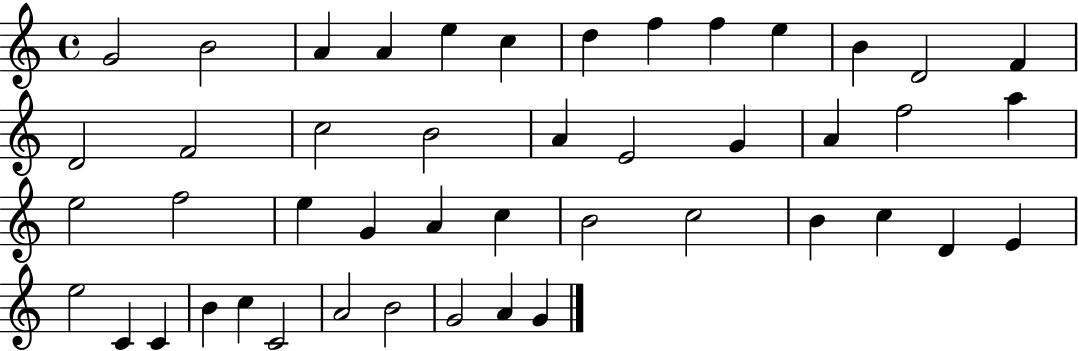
G4/h B4/h A4/q A4/q E5/q C5/q D5/q F5/q F5/q E5/q B4/q D4/h F4/q D4/h F4/h C5/h B4/h A4/q E4/h G4/q A4/q F5/h A5/q E5/h F5/h E5/q G4/q A4/q C5/q B4/h C5/h B4/q C5/q D4/q E4/q E5/h C4/q C4/q B4/q C5/q C4/h A4/h B4/h G4/h A4/q G4/q